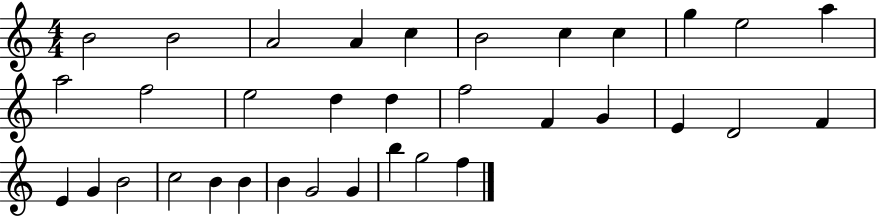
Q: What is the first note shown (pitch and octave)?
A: B4